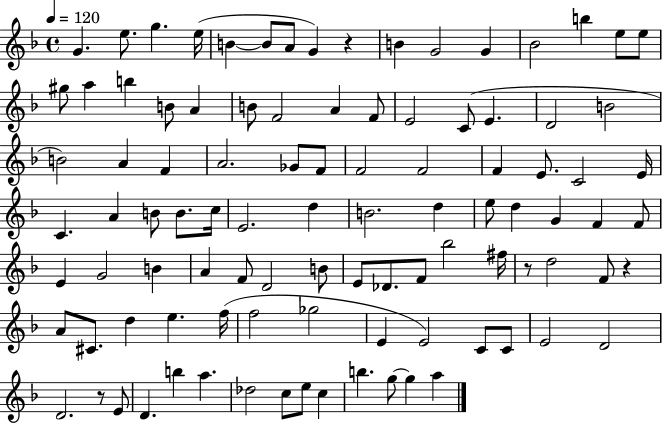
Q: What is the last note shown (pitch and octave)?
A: A5